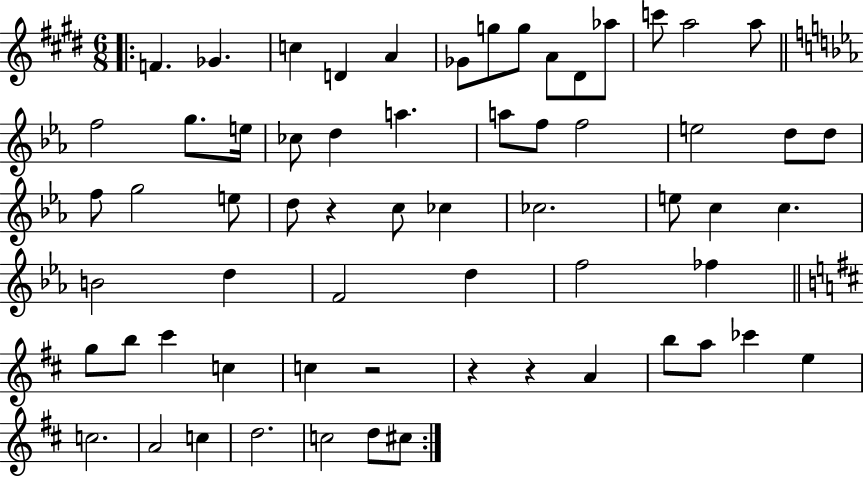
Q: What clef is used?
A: treble